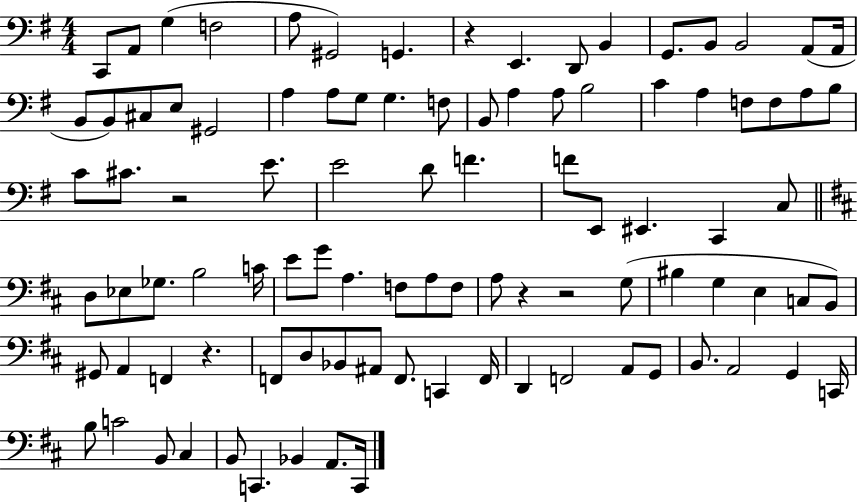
{
  \clef bass
  \numericTimeSignature
  \time 4/4
  \key g \major
  c,8 a,8 g4( f2 | a8 gis,2) g,4. | r4 e,4. d,8 b,4 | g,8. b,8 b,2 a,8( a,16 | \break b,8 b,8) cis8 e8 gis,2 | a4 a8 g8 g4. f8 | b,8 a4 a8 b2 | c'4 a4 f8 f8 a8 b8 | \break c'8 cis'8. r2 e'8. | e'2 d'8 f'4. | f'8 e,8 eis,4. c,4 c8 | \bar "||" \break \key b \minor d8 ees8 ges8. b2 c'16 | e'8 g'8 a4. f8 a8 f8 | a8 r4 r2 g8( | bis4 g4 e4 c8 b,8) | \break gis,8 a,4 f,4 r4. | f,8 d8 bes,8 ais,8 f,8. c,4 f,16 | d,4 f,2 a,8 g,8 | b,8. a,2 g,4 c,16 | \break b8 c'2 b,8 cis4 | b,8 c,4. bes,4 a,8. c,16 | \bar "|."
}